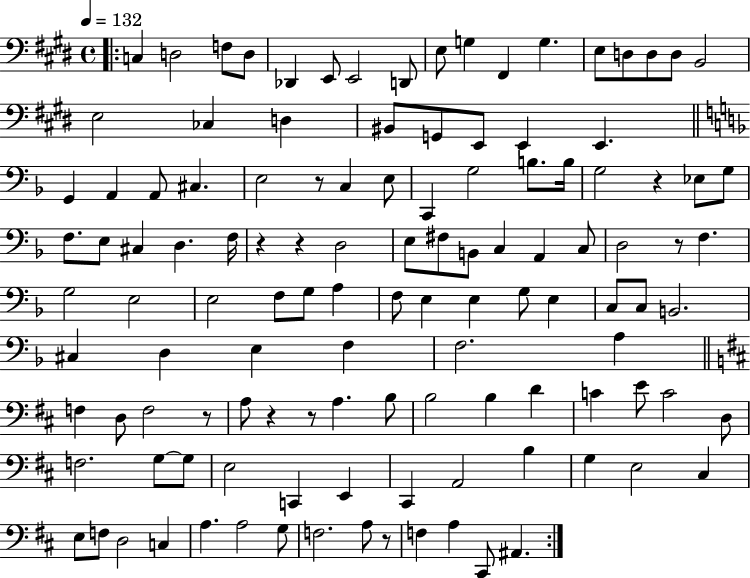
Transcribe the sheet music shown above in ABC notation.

X:1
T:
M:C
L:1/8
Q:1/4=132
K:E clef=bass
|: =C,2 =D,4 =F, =D, | _D,,2 E,, E,,4 =D,, | E, =G,2 F,,2 =G,3 | E, =D, =D, =D, B,,4 |
E,4 _C,2 =D,2 | ^B,, =G,, E,, E,,2 E,,3 ||
K:F clef=bass
G,,2 A,,2 A,, ^C,3 | E,4 z C,2 E, | C,,2 G,4 =B,3/2 =B,/2 | G,4 z2 _E, G, |
F,3/2 E, ^C,2 D,3 F,/2 | z2 z2 D,4 | E, ^F, =B,, C,2 A,,2 C, | D,4 z F,3 |
G,4 E,4 | E,4 F, G, A,2 | F, E,2 E,2 G, E,2 | C, C, =B,,6 |
^C,2 D,2 E,2 F,2 | F,6 A,2 ||
K:D clef=bass
=F,2 D, =F,4 z | A, z2 z A,3 B, | B,4 B,2 D2 | =C2 E =C4 D, |
=F,6 G,- G, | E,4 =C,,2 E,,2 | C,,2 A,,4 B,2 | G,2 E,4 C,2 |
E, =F, D,4 =C,2 | A,3 A,4 G, | =F,6 A, z | =F,2 A,2 C,, ^A,,3 :|